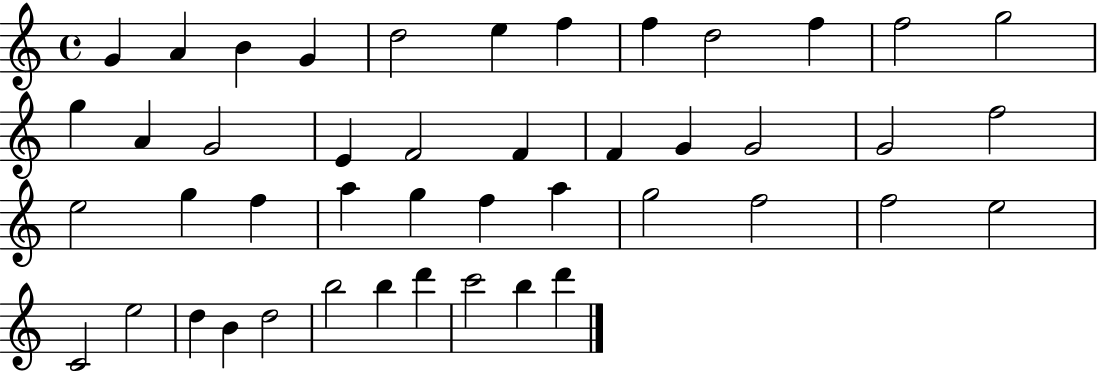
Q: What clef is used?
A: treble